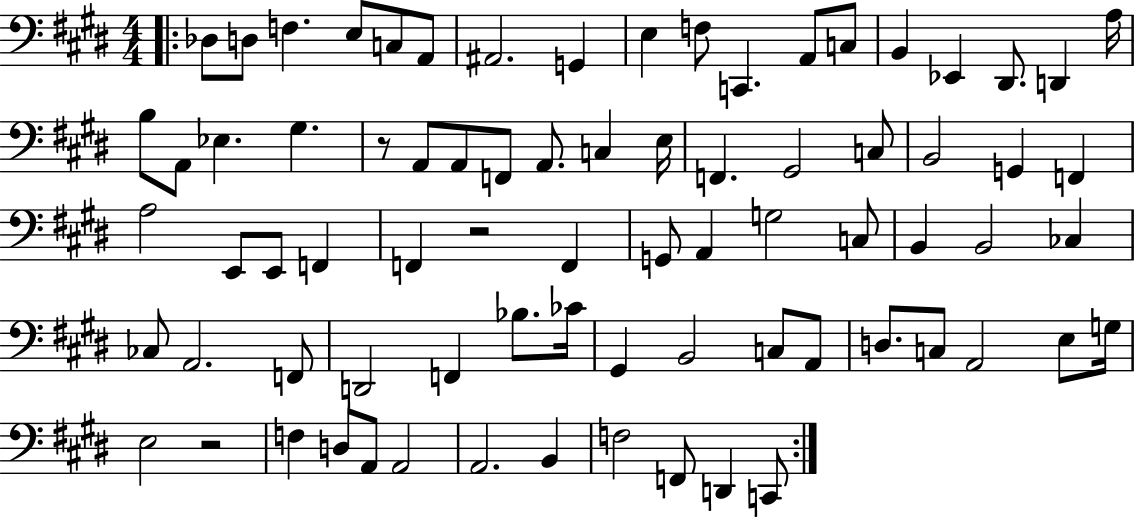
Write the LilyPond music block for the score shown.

{
  \clef bass
  \numericTimeSignature
  \time 4/4
  \key e \major
  \repeat volta 2 { \bar ".|:" des8 d8 f4. e8 c8 a,8 | ais,2. g,4 | e4 f8 c,4. a,8 c8 | b,4 ees,4 dis,8. d,4 a16 | \break b8 a,8 ees4. gis4. | r8 a,8 a,8 f,8 a,8. c4 e16 | f,4. gis,2 c8 | b,2 g,4 f,4 | \break a2 e,8 e,8 f,4 | f,4 r2 f,4 | g,8 a,4 g2 c8 | b,4 b,2 ces4 | \break ces8 a,2. f,8 | d,2 f,4 bes8. ces'16 | gis,4 b,2 c8 a,8 | d8. c8 a,2 e8 g16 | \break e2 r2 | f4 d8 a,8 a,2 | a,2. b,4 | f2 f,8 d,4 c,8 | \break }
}